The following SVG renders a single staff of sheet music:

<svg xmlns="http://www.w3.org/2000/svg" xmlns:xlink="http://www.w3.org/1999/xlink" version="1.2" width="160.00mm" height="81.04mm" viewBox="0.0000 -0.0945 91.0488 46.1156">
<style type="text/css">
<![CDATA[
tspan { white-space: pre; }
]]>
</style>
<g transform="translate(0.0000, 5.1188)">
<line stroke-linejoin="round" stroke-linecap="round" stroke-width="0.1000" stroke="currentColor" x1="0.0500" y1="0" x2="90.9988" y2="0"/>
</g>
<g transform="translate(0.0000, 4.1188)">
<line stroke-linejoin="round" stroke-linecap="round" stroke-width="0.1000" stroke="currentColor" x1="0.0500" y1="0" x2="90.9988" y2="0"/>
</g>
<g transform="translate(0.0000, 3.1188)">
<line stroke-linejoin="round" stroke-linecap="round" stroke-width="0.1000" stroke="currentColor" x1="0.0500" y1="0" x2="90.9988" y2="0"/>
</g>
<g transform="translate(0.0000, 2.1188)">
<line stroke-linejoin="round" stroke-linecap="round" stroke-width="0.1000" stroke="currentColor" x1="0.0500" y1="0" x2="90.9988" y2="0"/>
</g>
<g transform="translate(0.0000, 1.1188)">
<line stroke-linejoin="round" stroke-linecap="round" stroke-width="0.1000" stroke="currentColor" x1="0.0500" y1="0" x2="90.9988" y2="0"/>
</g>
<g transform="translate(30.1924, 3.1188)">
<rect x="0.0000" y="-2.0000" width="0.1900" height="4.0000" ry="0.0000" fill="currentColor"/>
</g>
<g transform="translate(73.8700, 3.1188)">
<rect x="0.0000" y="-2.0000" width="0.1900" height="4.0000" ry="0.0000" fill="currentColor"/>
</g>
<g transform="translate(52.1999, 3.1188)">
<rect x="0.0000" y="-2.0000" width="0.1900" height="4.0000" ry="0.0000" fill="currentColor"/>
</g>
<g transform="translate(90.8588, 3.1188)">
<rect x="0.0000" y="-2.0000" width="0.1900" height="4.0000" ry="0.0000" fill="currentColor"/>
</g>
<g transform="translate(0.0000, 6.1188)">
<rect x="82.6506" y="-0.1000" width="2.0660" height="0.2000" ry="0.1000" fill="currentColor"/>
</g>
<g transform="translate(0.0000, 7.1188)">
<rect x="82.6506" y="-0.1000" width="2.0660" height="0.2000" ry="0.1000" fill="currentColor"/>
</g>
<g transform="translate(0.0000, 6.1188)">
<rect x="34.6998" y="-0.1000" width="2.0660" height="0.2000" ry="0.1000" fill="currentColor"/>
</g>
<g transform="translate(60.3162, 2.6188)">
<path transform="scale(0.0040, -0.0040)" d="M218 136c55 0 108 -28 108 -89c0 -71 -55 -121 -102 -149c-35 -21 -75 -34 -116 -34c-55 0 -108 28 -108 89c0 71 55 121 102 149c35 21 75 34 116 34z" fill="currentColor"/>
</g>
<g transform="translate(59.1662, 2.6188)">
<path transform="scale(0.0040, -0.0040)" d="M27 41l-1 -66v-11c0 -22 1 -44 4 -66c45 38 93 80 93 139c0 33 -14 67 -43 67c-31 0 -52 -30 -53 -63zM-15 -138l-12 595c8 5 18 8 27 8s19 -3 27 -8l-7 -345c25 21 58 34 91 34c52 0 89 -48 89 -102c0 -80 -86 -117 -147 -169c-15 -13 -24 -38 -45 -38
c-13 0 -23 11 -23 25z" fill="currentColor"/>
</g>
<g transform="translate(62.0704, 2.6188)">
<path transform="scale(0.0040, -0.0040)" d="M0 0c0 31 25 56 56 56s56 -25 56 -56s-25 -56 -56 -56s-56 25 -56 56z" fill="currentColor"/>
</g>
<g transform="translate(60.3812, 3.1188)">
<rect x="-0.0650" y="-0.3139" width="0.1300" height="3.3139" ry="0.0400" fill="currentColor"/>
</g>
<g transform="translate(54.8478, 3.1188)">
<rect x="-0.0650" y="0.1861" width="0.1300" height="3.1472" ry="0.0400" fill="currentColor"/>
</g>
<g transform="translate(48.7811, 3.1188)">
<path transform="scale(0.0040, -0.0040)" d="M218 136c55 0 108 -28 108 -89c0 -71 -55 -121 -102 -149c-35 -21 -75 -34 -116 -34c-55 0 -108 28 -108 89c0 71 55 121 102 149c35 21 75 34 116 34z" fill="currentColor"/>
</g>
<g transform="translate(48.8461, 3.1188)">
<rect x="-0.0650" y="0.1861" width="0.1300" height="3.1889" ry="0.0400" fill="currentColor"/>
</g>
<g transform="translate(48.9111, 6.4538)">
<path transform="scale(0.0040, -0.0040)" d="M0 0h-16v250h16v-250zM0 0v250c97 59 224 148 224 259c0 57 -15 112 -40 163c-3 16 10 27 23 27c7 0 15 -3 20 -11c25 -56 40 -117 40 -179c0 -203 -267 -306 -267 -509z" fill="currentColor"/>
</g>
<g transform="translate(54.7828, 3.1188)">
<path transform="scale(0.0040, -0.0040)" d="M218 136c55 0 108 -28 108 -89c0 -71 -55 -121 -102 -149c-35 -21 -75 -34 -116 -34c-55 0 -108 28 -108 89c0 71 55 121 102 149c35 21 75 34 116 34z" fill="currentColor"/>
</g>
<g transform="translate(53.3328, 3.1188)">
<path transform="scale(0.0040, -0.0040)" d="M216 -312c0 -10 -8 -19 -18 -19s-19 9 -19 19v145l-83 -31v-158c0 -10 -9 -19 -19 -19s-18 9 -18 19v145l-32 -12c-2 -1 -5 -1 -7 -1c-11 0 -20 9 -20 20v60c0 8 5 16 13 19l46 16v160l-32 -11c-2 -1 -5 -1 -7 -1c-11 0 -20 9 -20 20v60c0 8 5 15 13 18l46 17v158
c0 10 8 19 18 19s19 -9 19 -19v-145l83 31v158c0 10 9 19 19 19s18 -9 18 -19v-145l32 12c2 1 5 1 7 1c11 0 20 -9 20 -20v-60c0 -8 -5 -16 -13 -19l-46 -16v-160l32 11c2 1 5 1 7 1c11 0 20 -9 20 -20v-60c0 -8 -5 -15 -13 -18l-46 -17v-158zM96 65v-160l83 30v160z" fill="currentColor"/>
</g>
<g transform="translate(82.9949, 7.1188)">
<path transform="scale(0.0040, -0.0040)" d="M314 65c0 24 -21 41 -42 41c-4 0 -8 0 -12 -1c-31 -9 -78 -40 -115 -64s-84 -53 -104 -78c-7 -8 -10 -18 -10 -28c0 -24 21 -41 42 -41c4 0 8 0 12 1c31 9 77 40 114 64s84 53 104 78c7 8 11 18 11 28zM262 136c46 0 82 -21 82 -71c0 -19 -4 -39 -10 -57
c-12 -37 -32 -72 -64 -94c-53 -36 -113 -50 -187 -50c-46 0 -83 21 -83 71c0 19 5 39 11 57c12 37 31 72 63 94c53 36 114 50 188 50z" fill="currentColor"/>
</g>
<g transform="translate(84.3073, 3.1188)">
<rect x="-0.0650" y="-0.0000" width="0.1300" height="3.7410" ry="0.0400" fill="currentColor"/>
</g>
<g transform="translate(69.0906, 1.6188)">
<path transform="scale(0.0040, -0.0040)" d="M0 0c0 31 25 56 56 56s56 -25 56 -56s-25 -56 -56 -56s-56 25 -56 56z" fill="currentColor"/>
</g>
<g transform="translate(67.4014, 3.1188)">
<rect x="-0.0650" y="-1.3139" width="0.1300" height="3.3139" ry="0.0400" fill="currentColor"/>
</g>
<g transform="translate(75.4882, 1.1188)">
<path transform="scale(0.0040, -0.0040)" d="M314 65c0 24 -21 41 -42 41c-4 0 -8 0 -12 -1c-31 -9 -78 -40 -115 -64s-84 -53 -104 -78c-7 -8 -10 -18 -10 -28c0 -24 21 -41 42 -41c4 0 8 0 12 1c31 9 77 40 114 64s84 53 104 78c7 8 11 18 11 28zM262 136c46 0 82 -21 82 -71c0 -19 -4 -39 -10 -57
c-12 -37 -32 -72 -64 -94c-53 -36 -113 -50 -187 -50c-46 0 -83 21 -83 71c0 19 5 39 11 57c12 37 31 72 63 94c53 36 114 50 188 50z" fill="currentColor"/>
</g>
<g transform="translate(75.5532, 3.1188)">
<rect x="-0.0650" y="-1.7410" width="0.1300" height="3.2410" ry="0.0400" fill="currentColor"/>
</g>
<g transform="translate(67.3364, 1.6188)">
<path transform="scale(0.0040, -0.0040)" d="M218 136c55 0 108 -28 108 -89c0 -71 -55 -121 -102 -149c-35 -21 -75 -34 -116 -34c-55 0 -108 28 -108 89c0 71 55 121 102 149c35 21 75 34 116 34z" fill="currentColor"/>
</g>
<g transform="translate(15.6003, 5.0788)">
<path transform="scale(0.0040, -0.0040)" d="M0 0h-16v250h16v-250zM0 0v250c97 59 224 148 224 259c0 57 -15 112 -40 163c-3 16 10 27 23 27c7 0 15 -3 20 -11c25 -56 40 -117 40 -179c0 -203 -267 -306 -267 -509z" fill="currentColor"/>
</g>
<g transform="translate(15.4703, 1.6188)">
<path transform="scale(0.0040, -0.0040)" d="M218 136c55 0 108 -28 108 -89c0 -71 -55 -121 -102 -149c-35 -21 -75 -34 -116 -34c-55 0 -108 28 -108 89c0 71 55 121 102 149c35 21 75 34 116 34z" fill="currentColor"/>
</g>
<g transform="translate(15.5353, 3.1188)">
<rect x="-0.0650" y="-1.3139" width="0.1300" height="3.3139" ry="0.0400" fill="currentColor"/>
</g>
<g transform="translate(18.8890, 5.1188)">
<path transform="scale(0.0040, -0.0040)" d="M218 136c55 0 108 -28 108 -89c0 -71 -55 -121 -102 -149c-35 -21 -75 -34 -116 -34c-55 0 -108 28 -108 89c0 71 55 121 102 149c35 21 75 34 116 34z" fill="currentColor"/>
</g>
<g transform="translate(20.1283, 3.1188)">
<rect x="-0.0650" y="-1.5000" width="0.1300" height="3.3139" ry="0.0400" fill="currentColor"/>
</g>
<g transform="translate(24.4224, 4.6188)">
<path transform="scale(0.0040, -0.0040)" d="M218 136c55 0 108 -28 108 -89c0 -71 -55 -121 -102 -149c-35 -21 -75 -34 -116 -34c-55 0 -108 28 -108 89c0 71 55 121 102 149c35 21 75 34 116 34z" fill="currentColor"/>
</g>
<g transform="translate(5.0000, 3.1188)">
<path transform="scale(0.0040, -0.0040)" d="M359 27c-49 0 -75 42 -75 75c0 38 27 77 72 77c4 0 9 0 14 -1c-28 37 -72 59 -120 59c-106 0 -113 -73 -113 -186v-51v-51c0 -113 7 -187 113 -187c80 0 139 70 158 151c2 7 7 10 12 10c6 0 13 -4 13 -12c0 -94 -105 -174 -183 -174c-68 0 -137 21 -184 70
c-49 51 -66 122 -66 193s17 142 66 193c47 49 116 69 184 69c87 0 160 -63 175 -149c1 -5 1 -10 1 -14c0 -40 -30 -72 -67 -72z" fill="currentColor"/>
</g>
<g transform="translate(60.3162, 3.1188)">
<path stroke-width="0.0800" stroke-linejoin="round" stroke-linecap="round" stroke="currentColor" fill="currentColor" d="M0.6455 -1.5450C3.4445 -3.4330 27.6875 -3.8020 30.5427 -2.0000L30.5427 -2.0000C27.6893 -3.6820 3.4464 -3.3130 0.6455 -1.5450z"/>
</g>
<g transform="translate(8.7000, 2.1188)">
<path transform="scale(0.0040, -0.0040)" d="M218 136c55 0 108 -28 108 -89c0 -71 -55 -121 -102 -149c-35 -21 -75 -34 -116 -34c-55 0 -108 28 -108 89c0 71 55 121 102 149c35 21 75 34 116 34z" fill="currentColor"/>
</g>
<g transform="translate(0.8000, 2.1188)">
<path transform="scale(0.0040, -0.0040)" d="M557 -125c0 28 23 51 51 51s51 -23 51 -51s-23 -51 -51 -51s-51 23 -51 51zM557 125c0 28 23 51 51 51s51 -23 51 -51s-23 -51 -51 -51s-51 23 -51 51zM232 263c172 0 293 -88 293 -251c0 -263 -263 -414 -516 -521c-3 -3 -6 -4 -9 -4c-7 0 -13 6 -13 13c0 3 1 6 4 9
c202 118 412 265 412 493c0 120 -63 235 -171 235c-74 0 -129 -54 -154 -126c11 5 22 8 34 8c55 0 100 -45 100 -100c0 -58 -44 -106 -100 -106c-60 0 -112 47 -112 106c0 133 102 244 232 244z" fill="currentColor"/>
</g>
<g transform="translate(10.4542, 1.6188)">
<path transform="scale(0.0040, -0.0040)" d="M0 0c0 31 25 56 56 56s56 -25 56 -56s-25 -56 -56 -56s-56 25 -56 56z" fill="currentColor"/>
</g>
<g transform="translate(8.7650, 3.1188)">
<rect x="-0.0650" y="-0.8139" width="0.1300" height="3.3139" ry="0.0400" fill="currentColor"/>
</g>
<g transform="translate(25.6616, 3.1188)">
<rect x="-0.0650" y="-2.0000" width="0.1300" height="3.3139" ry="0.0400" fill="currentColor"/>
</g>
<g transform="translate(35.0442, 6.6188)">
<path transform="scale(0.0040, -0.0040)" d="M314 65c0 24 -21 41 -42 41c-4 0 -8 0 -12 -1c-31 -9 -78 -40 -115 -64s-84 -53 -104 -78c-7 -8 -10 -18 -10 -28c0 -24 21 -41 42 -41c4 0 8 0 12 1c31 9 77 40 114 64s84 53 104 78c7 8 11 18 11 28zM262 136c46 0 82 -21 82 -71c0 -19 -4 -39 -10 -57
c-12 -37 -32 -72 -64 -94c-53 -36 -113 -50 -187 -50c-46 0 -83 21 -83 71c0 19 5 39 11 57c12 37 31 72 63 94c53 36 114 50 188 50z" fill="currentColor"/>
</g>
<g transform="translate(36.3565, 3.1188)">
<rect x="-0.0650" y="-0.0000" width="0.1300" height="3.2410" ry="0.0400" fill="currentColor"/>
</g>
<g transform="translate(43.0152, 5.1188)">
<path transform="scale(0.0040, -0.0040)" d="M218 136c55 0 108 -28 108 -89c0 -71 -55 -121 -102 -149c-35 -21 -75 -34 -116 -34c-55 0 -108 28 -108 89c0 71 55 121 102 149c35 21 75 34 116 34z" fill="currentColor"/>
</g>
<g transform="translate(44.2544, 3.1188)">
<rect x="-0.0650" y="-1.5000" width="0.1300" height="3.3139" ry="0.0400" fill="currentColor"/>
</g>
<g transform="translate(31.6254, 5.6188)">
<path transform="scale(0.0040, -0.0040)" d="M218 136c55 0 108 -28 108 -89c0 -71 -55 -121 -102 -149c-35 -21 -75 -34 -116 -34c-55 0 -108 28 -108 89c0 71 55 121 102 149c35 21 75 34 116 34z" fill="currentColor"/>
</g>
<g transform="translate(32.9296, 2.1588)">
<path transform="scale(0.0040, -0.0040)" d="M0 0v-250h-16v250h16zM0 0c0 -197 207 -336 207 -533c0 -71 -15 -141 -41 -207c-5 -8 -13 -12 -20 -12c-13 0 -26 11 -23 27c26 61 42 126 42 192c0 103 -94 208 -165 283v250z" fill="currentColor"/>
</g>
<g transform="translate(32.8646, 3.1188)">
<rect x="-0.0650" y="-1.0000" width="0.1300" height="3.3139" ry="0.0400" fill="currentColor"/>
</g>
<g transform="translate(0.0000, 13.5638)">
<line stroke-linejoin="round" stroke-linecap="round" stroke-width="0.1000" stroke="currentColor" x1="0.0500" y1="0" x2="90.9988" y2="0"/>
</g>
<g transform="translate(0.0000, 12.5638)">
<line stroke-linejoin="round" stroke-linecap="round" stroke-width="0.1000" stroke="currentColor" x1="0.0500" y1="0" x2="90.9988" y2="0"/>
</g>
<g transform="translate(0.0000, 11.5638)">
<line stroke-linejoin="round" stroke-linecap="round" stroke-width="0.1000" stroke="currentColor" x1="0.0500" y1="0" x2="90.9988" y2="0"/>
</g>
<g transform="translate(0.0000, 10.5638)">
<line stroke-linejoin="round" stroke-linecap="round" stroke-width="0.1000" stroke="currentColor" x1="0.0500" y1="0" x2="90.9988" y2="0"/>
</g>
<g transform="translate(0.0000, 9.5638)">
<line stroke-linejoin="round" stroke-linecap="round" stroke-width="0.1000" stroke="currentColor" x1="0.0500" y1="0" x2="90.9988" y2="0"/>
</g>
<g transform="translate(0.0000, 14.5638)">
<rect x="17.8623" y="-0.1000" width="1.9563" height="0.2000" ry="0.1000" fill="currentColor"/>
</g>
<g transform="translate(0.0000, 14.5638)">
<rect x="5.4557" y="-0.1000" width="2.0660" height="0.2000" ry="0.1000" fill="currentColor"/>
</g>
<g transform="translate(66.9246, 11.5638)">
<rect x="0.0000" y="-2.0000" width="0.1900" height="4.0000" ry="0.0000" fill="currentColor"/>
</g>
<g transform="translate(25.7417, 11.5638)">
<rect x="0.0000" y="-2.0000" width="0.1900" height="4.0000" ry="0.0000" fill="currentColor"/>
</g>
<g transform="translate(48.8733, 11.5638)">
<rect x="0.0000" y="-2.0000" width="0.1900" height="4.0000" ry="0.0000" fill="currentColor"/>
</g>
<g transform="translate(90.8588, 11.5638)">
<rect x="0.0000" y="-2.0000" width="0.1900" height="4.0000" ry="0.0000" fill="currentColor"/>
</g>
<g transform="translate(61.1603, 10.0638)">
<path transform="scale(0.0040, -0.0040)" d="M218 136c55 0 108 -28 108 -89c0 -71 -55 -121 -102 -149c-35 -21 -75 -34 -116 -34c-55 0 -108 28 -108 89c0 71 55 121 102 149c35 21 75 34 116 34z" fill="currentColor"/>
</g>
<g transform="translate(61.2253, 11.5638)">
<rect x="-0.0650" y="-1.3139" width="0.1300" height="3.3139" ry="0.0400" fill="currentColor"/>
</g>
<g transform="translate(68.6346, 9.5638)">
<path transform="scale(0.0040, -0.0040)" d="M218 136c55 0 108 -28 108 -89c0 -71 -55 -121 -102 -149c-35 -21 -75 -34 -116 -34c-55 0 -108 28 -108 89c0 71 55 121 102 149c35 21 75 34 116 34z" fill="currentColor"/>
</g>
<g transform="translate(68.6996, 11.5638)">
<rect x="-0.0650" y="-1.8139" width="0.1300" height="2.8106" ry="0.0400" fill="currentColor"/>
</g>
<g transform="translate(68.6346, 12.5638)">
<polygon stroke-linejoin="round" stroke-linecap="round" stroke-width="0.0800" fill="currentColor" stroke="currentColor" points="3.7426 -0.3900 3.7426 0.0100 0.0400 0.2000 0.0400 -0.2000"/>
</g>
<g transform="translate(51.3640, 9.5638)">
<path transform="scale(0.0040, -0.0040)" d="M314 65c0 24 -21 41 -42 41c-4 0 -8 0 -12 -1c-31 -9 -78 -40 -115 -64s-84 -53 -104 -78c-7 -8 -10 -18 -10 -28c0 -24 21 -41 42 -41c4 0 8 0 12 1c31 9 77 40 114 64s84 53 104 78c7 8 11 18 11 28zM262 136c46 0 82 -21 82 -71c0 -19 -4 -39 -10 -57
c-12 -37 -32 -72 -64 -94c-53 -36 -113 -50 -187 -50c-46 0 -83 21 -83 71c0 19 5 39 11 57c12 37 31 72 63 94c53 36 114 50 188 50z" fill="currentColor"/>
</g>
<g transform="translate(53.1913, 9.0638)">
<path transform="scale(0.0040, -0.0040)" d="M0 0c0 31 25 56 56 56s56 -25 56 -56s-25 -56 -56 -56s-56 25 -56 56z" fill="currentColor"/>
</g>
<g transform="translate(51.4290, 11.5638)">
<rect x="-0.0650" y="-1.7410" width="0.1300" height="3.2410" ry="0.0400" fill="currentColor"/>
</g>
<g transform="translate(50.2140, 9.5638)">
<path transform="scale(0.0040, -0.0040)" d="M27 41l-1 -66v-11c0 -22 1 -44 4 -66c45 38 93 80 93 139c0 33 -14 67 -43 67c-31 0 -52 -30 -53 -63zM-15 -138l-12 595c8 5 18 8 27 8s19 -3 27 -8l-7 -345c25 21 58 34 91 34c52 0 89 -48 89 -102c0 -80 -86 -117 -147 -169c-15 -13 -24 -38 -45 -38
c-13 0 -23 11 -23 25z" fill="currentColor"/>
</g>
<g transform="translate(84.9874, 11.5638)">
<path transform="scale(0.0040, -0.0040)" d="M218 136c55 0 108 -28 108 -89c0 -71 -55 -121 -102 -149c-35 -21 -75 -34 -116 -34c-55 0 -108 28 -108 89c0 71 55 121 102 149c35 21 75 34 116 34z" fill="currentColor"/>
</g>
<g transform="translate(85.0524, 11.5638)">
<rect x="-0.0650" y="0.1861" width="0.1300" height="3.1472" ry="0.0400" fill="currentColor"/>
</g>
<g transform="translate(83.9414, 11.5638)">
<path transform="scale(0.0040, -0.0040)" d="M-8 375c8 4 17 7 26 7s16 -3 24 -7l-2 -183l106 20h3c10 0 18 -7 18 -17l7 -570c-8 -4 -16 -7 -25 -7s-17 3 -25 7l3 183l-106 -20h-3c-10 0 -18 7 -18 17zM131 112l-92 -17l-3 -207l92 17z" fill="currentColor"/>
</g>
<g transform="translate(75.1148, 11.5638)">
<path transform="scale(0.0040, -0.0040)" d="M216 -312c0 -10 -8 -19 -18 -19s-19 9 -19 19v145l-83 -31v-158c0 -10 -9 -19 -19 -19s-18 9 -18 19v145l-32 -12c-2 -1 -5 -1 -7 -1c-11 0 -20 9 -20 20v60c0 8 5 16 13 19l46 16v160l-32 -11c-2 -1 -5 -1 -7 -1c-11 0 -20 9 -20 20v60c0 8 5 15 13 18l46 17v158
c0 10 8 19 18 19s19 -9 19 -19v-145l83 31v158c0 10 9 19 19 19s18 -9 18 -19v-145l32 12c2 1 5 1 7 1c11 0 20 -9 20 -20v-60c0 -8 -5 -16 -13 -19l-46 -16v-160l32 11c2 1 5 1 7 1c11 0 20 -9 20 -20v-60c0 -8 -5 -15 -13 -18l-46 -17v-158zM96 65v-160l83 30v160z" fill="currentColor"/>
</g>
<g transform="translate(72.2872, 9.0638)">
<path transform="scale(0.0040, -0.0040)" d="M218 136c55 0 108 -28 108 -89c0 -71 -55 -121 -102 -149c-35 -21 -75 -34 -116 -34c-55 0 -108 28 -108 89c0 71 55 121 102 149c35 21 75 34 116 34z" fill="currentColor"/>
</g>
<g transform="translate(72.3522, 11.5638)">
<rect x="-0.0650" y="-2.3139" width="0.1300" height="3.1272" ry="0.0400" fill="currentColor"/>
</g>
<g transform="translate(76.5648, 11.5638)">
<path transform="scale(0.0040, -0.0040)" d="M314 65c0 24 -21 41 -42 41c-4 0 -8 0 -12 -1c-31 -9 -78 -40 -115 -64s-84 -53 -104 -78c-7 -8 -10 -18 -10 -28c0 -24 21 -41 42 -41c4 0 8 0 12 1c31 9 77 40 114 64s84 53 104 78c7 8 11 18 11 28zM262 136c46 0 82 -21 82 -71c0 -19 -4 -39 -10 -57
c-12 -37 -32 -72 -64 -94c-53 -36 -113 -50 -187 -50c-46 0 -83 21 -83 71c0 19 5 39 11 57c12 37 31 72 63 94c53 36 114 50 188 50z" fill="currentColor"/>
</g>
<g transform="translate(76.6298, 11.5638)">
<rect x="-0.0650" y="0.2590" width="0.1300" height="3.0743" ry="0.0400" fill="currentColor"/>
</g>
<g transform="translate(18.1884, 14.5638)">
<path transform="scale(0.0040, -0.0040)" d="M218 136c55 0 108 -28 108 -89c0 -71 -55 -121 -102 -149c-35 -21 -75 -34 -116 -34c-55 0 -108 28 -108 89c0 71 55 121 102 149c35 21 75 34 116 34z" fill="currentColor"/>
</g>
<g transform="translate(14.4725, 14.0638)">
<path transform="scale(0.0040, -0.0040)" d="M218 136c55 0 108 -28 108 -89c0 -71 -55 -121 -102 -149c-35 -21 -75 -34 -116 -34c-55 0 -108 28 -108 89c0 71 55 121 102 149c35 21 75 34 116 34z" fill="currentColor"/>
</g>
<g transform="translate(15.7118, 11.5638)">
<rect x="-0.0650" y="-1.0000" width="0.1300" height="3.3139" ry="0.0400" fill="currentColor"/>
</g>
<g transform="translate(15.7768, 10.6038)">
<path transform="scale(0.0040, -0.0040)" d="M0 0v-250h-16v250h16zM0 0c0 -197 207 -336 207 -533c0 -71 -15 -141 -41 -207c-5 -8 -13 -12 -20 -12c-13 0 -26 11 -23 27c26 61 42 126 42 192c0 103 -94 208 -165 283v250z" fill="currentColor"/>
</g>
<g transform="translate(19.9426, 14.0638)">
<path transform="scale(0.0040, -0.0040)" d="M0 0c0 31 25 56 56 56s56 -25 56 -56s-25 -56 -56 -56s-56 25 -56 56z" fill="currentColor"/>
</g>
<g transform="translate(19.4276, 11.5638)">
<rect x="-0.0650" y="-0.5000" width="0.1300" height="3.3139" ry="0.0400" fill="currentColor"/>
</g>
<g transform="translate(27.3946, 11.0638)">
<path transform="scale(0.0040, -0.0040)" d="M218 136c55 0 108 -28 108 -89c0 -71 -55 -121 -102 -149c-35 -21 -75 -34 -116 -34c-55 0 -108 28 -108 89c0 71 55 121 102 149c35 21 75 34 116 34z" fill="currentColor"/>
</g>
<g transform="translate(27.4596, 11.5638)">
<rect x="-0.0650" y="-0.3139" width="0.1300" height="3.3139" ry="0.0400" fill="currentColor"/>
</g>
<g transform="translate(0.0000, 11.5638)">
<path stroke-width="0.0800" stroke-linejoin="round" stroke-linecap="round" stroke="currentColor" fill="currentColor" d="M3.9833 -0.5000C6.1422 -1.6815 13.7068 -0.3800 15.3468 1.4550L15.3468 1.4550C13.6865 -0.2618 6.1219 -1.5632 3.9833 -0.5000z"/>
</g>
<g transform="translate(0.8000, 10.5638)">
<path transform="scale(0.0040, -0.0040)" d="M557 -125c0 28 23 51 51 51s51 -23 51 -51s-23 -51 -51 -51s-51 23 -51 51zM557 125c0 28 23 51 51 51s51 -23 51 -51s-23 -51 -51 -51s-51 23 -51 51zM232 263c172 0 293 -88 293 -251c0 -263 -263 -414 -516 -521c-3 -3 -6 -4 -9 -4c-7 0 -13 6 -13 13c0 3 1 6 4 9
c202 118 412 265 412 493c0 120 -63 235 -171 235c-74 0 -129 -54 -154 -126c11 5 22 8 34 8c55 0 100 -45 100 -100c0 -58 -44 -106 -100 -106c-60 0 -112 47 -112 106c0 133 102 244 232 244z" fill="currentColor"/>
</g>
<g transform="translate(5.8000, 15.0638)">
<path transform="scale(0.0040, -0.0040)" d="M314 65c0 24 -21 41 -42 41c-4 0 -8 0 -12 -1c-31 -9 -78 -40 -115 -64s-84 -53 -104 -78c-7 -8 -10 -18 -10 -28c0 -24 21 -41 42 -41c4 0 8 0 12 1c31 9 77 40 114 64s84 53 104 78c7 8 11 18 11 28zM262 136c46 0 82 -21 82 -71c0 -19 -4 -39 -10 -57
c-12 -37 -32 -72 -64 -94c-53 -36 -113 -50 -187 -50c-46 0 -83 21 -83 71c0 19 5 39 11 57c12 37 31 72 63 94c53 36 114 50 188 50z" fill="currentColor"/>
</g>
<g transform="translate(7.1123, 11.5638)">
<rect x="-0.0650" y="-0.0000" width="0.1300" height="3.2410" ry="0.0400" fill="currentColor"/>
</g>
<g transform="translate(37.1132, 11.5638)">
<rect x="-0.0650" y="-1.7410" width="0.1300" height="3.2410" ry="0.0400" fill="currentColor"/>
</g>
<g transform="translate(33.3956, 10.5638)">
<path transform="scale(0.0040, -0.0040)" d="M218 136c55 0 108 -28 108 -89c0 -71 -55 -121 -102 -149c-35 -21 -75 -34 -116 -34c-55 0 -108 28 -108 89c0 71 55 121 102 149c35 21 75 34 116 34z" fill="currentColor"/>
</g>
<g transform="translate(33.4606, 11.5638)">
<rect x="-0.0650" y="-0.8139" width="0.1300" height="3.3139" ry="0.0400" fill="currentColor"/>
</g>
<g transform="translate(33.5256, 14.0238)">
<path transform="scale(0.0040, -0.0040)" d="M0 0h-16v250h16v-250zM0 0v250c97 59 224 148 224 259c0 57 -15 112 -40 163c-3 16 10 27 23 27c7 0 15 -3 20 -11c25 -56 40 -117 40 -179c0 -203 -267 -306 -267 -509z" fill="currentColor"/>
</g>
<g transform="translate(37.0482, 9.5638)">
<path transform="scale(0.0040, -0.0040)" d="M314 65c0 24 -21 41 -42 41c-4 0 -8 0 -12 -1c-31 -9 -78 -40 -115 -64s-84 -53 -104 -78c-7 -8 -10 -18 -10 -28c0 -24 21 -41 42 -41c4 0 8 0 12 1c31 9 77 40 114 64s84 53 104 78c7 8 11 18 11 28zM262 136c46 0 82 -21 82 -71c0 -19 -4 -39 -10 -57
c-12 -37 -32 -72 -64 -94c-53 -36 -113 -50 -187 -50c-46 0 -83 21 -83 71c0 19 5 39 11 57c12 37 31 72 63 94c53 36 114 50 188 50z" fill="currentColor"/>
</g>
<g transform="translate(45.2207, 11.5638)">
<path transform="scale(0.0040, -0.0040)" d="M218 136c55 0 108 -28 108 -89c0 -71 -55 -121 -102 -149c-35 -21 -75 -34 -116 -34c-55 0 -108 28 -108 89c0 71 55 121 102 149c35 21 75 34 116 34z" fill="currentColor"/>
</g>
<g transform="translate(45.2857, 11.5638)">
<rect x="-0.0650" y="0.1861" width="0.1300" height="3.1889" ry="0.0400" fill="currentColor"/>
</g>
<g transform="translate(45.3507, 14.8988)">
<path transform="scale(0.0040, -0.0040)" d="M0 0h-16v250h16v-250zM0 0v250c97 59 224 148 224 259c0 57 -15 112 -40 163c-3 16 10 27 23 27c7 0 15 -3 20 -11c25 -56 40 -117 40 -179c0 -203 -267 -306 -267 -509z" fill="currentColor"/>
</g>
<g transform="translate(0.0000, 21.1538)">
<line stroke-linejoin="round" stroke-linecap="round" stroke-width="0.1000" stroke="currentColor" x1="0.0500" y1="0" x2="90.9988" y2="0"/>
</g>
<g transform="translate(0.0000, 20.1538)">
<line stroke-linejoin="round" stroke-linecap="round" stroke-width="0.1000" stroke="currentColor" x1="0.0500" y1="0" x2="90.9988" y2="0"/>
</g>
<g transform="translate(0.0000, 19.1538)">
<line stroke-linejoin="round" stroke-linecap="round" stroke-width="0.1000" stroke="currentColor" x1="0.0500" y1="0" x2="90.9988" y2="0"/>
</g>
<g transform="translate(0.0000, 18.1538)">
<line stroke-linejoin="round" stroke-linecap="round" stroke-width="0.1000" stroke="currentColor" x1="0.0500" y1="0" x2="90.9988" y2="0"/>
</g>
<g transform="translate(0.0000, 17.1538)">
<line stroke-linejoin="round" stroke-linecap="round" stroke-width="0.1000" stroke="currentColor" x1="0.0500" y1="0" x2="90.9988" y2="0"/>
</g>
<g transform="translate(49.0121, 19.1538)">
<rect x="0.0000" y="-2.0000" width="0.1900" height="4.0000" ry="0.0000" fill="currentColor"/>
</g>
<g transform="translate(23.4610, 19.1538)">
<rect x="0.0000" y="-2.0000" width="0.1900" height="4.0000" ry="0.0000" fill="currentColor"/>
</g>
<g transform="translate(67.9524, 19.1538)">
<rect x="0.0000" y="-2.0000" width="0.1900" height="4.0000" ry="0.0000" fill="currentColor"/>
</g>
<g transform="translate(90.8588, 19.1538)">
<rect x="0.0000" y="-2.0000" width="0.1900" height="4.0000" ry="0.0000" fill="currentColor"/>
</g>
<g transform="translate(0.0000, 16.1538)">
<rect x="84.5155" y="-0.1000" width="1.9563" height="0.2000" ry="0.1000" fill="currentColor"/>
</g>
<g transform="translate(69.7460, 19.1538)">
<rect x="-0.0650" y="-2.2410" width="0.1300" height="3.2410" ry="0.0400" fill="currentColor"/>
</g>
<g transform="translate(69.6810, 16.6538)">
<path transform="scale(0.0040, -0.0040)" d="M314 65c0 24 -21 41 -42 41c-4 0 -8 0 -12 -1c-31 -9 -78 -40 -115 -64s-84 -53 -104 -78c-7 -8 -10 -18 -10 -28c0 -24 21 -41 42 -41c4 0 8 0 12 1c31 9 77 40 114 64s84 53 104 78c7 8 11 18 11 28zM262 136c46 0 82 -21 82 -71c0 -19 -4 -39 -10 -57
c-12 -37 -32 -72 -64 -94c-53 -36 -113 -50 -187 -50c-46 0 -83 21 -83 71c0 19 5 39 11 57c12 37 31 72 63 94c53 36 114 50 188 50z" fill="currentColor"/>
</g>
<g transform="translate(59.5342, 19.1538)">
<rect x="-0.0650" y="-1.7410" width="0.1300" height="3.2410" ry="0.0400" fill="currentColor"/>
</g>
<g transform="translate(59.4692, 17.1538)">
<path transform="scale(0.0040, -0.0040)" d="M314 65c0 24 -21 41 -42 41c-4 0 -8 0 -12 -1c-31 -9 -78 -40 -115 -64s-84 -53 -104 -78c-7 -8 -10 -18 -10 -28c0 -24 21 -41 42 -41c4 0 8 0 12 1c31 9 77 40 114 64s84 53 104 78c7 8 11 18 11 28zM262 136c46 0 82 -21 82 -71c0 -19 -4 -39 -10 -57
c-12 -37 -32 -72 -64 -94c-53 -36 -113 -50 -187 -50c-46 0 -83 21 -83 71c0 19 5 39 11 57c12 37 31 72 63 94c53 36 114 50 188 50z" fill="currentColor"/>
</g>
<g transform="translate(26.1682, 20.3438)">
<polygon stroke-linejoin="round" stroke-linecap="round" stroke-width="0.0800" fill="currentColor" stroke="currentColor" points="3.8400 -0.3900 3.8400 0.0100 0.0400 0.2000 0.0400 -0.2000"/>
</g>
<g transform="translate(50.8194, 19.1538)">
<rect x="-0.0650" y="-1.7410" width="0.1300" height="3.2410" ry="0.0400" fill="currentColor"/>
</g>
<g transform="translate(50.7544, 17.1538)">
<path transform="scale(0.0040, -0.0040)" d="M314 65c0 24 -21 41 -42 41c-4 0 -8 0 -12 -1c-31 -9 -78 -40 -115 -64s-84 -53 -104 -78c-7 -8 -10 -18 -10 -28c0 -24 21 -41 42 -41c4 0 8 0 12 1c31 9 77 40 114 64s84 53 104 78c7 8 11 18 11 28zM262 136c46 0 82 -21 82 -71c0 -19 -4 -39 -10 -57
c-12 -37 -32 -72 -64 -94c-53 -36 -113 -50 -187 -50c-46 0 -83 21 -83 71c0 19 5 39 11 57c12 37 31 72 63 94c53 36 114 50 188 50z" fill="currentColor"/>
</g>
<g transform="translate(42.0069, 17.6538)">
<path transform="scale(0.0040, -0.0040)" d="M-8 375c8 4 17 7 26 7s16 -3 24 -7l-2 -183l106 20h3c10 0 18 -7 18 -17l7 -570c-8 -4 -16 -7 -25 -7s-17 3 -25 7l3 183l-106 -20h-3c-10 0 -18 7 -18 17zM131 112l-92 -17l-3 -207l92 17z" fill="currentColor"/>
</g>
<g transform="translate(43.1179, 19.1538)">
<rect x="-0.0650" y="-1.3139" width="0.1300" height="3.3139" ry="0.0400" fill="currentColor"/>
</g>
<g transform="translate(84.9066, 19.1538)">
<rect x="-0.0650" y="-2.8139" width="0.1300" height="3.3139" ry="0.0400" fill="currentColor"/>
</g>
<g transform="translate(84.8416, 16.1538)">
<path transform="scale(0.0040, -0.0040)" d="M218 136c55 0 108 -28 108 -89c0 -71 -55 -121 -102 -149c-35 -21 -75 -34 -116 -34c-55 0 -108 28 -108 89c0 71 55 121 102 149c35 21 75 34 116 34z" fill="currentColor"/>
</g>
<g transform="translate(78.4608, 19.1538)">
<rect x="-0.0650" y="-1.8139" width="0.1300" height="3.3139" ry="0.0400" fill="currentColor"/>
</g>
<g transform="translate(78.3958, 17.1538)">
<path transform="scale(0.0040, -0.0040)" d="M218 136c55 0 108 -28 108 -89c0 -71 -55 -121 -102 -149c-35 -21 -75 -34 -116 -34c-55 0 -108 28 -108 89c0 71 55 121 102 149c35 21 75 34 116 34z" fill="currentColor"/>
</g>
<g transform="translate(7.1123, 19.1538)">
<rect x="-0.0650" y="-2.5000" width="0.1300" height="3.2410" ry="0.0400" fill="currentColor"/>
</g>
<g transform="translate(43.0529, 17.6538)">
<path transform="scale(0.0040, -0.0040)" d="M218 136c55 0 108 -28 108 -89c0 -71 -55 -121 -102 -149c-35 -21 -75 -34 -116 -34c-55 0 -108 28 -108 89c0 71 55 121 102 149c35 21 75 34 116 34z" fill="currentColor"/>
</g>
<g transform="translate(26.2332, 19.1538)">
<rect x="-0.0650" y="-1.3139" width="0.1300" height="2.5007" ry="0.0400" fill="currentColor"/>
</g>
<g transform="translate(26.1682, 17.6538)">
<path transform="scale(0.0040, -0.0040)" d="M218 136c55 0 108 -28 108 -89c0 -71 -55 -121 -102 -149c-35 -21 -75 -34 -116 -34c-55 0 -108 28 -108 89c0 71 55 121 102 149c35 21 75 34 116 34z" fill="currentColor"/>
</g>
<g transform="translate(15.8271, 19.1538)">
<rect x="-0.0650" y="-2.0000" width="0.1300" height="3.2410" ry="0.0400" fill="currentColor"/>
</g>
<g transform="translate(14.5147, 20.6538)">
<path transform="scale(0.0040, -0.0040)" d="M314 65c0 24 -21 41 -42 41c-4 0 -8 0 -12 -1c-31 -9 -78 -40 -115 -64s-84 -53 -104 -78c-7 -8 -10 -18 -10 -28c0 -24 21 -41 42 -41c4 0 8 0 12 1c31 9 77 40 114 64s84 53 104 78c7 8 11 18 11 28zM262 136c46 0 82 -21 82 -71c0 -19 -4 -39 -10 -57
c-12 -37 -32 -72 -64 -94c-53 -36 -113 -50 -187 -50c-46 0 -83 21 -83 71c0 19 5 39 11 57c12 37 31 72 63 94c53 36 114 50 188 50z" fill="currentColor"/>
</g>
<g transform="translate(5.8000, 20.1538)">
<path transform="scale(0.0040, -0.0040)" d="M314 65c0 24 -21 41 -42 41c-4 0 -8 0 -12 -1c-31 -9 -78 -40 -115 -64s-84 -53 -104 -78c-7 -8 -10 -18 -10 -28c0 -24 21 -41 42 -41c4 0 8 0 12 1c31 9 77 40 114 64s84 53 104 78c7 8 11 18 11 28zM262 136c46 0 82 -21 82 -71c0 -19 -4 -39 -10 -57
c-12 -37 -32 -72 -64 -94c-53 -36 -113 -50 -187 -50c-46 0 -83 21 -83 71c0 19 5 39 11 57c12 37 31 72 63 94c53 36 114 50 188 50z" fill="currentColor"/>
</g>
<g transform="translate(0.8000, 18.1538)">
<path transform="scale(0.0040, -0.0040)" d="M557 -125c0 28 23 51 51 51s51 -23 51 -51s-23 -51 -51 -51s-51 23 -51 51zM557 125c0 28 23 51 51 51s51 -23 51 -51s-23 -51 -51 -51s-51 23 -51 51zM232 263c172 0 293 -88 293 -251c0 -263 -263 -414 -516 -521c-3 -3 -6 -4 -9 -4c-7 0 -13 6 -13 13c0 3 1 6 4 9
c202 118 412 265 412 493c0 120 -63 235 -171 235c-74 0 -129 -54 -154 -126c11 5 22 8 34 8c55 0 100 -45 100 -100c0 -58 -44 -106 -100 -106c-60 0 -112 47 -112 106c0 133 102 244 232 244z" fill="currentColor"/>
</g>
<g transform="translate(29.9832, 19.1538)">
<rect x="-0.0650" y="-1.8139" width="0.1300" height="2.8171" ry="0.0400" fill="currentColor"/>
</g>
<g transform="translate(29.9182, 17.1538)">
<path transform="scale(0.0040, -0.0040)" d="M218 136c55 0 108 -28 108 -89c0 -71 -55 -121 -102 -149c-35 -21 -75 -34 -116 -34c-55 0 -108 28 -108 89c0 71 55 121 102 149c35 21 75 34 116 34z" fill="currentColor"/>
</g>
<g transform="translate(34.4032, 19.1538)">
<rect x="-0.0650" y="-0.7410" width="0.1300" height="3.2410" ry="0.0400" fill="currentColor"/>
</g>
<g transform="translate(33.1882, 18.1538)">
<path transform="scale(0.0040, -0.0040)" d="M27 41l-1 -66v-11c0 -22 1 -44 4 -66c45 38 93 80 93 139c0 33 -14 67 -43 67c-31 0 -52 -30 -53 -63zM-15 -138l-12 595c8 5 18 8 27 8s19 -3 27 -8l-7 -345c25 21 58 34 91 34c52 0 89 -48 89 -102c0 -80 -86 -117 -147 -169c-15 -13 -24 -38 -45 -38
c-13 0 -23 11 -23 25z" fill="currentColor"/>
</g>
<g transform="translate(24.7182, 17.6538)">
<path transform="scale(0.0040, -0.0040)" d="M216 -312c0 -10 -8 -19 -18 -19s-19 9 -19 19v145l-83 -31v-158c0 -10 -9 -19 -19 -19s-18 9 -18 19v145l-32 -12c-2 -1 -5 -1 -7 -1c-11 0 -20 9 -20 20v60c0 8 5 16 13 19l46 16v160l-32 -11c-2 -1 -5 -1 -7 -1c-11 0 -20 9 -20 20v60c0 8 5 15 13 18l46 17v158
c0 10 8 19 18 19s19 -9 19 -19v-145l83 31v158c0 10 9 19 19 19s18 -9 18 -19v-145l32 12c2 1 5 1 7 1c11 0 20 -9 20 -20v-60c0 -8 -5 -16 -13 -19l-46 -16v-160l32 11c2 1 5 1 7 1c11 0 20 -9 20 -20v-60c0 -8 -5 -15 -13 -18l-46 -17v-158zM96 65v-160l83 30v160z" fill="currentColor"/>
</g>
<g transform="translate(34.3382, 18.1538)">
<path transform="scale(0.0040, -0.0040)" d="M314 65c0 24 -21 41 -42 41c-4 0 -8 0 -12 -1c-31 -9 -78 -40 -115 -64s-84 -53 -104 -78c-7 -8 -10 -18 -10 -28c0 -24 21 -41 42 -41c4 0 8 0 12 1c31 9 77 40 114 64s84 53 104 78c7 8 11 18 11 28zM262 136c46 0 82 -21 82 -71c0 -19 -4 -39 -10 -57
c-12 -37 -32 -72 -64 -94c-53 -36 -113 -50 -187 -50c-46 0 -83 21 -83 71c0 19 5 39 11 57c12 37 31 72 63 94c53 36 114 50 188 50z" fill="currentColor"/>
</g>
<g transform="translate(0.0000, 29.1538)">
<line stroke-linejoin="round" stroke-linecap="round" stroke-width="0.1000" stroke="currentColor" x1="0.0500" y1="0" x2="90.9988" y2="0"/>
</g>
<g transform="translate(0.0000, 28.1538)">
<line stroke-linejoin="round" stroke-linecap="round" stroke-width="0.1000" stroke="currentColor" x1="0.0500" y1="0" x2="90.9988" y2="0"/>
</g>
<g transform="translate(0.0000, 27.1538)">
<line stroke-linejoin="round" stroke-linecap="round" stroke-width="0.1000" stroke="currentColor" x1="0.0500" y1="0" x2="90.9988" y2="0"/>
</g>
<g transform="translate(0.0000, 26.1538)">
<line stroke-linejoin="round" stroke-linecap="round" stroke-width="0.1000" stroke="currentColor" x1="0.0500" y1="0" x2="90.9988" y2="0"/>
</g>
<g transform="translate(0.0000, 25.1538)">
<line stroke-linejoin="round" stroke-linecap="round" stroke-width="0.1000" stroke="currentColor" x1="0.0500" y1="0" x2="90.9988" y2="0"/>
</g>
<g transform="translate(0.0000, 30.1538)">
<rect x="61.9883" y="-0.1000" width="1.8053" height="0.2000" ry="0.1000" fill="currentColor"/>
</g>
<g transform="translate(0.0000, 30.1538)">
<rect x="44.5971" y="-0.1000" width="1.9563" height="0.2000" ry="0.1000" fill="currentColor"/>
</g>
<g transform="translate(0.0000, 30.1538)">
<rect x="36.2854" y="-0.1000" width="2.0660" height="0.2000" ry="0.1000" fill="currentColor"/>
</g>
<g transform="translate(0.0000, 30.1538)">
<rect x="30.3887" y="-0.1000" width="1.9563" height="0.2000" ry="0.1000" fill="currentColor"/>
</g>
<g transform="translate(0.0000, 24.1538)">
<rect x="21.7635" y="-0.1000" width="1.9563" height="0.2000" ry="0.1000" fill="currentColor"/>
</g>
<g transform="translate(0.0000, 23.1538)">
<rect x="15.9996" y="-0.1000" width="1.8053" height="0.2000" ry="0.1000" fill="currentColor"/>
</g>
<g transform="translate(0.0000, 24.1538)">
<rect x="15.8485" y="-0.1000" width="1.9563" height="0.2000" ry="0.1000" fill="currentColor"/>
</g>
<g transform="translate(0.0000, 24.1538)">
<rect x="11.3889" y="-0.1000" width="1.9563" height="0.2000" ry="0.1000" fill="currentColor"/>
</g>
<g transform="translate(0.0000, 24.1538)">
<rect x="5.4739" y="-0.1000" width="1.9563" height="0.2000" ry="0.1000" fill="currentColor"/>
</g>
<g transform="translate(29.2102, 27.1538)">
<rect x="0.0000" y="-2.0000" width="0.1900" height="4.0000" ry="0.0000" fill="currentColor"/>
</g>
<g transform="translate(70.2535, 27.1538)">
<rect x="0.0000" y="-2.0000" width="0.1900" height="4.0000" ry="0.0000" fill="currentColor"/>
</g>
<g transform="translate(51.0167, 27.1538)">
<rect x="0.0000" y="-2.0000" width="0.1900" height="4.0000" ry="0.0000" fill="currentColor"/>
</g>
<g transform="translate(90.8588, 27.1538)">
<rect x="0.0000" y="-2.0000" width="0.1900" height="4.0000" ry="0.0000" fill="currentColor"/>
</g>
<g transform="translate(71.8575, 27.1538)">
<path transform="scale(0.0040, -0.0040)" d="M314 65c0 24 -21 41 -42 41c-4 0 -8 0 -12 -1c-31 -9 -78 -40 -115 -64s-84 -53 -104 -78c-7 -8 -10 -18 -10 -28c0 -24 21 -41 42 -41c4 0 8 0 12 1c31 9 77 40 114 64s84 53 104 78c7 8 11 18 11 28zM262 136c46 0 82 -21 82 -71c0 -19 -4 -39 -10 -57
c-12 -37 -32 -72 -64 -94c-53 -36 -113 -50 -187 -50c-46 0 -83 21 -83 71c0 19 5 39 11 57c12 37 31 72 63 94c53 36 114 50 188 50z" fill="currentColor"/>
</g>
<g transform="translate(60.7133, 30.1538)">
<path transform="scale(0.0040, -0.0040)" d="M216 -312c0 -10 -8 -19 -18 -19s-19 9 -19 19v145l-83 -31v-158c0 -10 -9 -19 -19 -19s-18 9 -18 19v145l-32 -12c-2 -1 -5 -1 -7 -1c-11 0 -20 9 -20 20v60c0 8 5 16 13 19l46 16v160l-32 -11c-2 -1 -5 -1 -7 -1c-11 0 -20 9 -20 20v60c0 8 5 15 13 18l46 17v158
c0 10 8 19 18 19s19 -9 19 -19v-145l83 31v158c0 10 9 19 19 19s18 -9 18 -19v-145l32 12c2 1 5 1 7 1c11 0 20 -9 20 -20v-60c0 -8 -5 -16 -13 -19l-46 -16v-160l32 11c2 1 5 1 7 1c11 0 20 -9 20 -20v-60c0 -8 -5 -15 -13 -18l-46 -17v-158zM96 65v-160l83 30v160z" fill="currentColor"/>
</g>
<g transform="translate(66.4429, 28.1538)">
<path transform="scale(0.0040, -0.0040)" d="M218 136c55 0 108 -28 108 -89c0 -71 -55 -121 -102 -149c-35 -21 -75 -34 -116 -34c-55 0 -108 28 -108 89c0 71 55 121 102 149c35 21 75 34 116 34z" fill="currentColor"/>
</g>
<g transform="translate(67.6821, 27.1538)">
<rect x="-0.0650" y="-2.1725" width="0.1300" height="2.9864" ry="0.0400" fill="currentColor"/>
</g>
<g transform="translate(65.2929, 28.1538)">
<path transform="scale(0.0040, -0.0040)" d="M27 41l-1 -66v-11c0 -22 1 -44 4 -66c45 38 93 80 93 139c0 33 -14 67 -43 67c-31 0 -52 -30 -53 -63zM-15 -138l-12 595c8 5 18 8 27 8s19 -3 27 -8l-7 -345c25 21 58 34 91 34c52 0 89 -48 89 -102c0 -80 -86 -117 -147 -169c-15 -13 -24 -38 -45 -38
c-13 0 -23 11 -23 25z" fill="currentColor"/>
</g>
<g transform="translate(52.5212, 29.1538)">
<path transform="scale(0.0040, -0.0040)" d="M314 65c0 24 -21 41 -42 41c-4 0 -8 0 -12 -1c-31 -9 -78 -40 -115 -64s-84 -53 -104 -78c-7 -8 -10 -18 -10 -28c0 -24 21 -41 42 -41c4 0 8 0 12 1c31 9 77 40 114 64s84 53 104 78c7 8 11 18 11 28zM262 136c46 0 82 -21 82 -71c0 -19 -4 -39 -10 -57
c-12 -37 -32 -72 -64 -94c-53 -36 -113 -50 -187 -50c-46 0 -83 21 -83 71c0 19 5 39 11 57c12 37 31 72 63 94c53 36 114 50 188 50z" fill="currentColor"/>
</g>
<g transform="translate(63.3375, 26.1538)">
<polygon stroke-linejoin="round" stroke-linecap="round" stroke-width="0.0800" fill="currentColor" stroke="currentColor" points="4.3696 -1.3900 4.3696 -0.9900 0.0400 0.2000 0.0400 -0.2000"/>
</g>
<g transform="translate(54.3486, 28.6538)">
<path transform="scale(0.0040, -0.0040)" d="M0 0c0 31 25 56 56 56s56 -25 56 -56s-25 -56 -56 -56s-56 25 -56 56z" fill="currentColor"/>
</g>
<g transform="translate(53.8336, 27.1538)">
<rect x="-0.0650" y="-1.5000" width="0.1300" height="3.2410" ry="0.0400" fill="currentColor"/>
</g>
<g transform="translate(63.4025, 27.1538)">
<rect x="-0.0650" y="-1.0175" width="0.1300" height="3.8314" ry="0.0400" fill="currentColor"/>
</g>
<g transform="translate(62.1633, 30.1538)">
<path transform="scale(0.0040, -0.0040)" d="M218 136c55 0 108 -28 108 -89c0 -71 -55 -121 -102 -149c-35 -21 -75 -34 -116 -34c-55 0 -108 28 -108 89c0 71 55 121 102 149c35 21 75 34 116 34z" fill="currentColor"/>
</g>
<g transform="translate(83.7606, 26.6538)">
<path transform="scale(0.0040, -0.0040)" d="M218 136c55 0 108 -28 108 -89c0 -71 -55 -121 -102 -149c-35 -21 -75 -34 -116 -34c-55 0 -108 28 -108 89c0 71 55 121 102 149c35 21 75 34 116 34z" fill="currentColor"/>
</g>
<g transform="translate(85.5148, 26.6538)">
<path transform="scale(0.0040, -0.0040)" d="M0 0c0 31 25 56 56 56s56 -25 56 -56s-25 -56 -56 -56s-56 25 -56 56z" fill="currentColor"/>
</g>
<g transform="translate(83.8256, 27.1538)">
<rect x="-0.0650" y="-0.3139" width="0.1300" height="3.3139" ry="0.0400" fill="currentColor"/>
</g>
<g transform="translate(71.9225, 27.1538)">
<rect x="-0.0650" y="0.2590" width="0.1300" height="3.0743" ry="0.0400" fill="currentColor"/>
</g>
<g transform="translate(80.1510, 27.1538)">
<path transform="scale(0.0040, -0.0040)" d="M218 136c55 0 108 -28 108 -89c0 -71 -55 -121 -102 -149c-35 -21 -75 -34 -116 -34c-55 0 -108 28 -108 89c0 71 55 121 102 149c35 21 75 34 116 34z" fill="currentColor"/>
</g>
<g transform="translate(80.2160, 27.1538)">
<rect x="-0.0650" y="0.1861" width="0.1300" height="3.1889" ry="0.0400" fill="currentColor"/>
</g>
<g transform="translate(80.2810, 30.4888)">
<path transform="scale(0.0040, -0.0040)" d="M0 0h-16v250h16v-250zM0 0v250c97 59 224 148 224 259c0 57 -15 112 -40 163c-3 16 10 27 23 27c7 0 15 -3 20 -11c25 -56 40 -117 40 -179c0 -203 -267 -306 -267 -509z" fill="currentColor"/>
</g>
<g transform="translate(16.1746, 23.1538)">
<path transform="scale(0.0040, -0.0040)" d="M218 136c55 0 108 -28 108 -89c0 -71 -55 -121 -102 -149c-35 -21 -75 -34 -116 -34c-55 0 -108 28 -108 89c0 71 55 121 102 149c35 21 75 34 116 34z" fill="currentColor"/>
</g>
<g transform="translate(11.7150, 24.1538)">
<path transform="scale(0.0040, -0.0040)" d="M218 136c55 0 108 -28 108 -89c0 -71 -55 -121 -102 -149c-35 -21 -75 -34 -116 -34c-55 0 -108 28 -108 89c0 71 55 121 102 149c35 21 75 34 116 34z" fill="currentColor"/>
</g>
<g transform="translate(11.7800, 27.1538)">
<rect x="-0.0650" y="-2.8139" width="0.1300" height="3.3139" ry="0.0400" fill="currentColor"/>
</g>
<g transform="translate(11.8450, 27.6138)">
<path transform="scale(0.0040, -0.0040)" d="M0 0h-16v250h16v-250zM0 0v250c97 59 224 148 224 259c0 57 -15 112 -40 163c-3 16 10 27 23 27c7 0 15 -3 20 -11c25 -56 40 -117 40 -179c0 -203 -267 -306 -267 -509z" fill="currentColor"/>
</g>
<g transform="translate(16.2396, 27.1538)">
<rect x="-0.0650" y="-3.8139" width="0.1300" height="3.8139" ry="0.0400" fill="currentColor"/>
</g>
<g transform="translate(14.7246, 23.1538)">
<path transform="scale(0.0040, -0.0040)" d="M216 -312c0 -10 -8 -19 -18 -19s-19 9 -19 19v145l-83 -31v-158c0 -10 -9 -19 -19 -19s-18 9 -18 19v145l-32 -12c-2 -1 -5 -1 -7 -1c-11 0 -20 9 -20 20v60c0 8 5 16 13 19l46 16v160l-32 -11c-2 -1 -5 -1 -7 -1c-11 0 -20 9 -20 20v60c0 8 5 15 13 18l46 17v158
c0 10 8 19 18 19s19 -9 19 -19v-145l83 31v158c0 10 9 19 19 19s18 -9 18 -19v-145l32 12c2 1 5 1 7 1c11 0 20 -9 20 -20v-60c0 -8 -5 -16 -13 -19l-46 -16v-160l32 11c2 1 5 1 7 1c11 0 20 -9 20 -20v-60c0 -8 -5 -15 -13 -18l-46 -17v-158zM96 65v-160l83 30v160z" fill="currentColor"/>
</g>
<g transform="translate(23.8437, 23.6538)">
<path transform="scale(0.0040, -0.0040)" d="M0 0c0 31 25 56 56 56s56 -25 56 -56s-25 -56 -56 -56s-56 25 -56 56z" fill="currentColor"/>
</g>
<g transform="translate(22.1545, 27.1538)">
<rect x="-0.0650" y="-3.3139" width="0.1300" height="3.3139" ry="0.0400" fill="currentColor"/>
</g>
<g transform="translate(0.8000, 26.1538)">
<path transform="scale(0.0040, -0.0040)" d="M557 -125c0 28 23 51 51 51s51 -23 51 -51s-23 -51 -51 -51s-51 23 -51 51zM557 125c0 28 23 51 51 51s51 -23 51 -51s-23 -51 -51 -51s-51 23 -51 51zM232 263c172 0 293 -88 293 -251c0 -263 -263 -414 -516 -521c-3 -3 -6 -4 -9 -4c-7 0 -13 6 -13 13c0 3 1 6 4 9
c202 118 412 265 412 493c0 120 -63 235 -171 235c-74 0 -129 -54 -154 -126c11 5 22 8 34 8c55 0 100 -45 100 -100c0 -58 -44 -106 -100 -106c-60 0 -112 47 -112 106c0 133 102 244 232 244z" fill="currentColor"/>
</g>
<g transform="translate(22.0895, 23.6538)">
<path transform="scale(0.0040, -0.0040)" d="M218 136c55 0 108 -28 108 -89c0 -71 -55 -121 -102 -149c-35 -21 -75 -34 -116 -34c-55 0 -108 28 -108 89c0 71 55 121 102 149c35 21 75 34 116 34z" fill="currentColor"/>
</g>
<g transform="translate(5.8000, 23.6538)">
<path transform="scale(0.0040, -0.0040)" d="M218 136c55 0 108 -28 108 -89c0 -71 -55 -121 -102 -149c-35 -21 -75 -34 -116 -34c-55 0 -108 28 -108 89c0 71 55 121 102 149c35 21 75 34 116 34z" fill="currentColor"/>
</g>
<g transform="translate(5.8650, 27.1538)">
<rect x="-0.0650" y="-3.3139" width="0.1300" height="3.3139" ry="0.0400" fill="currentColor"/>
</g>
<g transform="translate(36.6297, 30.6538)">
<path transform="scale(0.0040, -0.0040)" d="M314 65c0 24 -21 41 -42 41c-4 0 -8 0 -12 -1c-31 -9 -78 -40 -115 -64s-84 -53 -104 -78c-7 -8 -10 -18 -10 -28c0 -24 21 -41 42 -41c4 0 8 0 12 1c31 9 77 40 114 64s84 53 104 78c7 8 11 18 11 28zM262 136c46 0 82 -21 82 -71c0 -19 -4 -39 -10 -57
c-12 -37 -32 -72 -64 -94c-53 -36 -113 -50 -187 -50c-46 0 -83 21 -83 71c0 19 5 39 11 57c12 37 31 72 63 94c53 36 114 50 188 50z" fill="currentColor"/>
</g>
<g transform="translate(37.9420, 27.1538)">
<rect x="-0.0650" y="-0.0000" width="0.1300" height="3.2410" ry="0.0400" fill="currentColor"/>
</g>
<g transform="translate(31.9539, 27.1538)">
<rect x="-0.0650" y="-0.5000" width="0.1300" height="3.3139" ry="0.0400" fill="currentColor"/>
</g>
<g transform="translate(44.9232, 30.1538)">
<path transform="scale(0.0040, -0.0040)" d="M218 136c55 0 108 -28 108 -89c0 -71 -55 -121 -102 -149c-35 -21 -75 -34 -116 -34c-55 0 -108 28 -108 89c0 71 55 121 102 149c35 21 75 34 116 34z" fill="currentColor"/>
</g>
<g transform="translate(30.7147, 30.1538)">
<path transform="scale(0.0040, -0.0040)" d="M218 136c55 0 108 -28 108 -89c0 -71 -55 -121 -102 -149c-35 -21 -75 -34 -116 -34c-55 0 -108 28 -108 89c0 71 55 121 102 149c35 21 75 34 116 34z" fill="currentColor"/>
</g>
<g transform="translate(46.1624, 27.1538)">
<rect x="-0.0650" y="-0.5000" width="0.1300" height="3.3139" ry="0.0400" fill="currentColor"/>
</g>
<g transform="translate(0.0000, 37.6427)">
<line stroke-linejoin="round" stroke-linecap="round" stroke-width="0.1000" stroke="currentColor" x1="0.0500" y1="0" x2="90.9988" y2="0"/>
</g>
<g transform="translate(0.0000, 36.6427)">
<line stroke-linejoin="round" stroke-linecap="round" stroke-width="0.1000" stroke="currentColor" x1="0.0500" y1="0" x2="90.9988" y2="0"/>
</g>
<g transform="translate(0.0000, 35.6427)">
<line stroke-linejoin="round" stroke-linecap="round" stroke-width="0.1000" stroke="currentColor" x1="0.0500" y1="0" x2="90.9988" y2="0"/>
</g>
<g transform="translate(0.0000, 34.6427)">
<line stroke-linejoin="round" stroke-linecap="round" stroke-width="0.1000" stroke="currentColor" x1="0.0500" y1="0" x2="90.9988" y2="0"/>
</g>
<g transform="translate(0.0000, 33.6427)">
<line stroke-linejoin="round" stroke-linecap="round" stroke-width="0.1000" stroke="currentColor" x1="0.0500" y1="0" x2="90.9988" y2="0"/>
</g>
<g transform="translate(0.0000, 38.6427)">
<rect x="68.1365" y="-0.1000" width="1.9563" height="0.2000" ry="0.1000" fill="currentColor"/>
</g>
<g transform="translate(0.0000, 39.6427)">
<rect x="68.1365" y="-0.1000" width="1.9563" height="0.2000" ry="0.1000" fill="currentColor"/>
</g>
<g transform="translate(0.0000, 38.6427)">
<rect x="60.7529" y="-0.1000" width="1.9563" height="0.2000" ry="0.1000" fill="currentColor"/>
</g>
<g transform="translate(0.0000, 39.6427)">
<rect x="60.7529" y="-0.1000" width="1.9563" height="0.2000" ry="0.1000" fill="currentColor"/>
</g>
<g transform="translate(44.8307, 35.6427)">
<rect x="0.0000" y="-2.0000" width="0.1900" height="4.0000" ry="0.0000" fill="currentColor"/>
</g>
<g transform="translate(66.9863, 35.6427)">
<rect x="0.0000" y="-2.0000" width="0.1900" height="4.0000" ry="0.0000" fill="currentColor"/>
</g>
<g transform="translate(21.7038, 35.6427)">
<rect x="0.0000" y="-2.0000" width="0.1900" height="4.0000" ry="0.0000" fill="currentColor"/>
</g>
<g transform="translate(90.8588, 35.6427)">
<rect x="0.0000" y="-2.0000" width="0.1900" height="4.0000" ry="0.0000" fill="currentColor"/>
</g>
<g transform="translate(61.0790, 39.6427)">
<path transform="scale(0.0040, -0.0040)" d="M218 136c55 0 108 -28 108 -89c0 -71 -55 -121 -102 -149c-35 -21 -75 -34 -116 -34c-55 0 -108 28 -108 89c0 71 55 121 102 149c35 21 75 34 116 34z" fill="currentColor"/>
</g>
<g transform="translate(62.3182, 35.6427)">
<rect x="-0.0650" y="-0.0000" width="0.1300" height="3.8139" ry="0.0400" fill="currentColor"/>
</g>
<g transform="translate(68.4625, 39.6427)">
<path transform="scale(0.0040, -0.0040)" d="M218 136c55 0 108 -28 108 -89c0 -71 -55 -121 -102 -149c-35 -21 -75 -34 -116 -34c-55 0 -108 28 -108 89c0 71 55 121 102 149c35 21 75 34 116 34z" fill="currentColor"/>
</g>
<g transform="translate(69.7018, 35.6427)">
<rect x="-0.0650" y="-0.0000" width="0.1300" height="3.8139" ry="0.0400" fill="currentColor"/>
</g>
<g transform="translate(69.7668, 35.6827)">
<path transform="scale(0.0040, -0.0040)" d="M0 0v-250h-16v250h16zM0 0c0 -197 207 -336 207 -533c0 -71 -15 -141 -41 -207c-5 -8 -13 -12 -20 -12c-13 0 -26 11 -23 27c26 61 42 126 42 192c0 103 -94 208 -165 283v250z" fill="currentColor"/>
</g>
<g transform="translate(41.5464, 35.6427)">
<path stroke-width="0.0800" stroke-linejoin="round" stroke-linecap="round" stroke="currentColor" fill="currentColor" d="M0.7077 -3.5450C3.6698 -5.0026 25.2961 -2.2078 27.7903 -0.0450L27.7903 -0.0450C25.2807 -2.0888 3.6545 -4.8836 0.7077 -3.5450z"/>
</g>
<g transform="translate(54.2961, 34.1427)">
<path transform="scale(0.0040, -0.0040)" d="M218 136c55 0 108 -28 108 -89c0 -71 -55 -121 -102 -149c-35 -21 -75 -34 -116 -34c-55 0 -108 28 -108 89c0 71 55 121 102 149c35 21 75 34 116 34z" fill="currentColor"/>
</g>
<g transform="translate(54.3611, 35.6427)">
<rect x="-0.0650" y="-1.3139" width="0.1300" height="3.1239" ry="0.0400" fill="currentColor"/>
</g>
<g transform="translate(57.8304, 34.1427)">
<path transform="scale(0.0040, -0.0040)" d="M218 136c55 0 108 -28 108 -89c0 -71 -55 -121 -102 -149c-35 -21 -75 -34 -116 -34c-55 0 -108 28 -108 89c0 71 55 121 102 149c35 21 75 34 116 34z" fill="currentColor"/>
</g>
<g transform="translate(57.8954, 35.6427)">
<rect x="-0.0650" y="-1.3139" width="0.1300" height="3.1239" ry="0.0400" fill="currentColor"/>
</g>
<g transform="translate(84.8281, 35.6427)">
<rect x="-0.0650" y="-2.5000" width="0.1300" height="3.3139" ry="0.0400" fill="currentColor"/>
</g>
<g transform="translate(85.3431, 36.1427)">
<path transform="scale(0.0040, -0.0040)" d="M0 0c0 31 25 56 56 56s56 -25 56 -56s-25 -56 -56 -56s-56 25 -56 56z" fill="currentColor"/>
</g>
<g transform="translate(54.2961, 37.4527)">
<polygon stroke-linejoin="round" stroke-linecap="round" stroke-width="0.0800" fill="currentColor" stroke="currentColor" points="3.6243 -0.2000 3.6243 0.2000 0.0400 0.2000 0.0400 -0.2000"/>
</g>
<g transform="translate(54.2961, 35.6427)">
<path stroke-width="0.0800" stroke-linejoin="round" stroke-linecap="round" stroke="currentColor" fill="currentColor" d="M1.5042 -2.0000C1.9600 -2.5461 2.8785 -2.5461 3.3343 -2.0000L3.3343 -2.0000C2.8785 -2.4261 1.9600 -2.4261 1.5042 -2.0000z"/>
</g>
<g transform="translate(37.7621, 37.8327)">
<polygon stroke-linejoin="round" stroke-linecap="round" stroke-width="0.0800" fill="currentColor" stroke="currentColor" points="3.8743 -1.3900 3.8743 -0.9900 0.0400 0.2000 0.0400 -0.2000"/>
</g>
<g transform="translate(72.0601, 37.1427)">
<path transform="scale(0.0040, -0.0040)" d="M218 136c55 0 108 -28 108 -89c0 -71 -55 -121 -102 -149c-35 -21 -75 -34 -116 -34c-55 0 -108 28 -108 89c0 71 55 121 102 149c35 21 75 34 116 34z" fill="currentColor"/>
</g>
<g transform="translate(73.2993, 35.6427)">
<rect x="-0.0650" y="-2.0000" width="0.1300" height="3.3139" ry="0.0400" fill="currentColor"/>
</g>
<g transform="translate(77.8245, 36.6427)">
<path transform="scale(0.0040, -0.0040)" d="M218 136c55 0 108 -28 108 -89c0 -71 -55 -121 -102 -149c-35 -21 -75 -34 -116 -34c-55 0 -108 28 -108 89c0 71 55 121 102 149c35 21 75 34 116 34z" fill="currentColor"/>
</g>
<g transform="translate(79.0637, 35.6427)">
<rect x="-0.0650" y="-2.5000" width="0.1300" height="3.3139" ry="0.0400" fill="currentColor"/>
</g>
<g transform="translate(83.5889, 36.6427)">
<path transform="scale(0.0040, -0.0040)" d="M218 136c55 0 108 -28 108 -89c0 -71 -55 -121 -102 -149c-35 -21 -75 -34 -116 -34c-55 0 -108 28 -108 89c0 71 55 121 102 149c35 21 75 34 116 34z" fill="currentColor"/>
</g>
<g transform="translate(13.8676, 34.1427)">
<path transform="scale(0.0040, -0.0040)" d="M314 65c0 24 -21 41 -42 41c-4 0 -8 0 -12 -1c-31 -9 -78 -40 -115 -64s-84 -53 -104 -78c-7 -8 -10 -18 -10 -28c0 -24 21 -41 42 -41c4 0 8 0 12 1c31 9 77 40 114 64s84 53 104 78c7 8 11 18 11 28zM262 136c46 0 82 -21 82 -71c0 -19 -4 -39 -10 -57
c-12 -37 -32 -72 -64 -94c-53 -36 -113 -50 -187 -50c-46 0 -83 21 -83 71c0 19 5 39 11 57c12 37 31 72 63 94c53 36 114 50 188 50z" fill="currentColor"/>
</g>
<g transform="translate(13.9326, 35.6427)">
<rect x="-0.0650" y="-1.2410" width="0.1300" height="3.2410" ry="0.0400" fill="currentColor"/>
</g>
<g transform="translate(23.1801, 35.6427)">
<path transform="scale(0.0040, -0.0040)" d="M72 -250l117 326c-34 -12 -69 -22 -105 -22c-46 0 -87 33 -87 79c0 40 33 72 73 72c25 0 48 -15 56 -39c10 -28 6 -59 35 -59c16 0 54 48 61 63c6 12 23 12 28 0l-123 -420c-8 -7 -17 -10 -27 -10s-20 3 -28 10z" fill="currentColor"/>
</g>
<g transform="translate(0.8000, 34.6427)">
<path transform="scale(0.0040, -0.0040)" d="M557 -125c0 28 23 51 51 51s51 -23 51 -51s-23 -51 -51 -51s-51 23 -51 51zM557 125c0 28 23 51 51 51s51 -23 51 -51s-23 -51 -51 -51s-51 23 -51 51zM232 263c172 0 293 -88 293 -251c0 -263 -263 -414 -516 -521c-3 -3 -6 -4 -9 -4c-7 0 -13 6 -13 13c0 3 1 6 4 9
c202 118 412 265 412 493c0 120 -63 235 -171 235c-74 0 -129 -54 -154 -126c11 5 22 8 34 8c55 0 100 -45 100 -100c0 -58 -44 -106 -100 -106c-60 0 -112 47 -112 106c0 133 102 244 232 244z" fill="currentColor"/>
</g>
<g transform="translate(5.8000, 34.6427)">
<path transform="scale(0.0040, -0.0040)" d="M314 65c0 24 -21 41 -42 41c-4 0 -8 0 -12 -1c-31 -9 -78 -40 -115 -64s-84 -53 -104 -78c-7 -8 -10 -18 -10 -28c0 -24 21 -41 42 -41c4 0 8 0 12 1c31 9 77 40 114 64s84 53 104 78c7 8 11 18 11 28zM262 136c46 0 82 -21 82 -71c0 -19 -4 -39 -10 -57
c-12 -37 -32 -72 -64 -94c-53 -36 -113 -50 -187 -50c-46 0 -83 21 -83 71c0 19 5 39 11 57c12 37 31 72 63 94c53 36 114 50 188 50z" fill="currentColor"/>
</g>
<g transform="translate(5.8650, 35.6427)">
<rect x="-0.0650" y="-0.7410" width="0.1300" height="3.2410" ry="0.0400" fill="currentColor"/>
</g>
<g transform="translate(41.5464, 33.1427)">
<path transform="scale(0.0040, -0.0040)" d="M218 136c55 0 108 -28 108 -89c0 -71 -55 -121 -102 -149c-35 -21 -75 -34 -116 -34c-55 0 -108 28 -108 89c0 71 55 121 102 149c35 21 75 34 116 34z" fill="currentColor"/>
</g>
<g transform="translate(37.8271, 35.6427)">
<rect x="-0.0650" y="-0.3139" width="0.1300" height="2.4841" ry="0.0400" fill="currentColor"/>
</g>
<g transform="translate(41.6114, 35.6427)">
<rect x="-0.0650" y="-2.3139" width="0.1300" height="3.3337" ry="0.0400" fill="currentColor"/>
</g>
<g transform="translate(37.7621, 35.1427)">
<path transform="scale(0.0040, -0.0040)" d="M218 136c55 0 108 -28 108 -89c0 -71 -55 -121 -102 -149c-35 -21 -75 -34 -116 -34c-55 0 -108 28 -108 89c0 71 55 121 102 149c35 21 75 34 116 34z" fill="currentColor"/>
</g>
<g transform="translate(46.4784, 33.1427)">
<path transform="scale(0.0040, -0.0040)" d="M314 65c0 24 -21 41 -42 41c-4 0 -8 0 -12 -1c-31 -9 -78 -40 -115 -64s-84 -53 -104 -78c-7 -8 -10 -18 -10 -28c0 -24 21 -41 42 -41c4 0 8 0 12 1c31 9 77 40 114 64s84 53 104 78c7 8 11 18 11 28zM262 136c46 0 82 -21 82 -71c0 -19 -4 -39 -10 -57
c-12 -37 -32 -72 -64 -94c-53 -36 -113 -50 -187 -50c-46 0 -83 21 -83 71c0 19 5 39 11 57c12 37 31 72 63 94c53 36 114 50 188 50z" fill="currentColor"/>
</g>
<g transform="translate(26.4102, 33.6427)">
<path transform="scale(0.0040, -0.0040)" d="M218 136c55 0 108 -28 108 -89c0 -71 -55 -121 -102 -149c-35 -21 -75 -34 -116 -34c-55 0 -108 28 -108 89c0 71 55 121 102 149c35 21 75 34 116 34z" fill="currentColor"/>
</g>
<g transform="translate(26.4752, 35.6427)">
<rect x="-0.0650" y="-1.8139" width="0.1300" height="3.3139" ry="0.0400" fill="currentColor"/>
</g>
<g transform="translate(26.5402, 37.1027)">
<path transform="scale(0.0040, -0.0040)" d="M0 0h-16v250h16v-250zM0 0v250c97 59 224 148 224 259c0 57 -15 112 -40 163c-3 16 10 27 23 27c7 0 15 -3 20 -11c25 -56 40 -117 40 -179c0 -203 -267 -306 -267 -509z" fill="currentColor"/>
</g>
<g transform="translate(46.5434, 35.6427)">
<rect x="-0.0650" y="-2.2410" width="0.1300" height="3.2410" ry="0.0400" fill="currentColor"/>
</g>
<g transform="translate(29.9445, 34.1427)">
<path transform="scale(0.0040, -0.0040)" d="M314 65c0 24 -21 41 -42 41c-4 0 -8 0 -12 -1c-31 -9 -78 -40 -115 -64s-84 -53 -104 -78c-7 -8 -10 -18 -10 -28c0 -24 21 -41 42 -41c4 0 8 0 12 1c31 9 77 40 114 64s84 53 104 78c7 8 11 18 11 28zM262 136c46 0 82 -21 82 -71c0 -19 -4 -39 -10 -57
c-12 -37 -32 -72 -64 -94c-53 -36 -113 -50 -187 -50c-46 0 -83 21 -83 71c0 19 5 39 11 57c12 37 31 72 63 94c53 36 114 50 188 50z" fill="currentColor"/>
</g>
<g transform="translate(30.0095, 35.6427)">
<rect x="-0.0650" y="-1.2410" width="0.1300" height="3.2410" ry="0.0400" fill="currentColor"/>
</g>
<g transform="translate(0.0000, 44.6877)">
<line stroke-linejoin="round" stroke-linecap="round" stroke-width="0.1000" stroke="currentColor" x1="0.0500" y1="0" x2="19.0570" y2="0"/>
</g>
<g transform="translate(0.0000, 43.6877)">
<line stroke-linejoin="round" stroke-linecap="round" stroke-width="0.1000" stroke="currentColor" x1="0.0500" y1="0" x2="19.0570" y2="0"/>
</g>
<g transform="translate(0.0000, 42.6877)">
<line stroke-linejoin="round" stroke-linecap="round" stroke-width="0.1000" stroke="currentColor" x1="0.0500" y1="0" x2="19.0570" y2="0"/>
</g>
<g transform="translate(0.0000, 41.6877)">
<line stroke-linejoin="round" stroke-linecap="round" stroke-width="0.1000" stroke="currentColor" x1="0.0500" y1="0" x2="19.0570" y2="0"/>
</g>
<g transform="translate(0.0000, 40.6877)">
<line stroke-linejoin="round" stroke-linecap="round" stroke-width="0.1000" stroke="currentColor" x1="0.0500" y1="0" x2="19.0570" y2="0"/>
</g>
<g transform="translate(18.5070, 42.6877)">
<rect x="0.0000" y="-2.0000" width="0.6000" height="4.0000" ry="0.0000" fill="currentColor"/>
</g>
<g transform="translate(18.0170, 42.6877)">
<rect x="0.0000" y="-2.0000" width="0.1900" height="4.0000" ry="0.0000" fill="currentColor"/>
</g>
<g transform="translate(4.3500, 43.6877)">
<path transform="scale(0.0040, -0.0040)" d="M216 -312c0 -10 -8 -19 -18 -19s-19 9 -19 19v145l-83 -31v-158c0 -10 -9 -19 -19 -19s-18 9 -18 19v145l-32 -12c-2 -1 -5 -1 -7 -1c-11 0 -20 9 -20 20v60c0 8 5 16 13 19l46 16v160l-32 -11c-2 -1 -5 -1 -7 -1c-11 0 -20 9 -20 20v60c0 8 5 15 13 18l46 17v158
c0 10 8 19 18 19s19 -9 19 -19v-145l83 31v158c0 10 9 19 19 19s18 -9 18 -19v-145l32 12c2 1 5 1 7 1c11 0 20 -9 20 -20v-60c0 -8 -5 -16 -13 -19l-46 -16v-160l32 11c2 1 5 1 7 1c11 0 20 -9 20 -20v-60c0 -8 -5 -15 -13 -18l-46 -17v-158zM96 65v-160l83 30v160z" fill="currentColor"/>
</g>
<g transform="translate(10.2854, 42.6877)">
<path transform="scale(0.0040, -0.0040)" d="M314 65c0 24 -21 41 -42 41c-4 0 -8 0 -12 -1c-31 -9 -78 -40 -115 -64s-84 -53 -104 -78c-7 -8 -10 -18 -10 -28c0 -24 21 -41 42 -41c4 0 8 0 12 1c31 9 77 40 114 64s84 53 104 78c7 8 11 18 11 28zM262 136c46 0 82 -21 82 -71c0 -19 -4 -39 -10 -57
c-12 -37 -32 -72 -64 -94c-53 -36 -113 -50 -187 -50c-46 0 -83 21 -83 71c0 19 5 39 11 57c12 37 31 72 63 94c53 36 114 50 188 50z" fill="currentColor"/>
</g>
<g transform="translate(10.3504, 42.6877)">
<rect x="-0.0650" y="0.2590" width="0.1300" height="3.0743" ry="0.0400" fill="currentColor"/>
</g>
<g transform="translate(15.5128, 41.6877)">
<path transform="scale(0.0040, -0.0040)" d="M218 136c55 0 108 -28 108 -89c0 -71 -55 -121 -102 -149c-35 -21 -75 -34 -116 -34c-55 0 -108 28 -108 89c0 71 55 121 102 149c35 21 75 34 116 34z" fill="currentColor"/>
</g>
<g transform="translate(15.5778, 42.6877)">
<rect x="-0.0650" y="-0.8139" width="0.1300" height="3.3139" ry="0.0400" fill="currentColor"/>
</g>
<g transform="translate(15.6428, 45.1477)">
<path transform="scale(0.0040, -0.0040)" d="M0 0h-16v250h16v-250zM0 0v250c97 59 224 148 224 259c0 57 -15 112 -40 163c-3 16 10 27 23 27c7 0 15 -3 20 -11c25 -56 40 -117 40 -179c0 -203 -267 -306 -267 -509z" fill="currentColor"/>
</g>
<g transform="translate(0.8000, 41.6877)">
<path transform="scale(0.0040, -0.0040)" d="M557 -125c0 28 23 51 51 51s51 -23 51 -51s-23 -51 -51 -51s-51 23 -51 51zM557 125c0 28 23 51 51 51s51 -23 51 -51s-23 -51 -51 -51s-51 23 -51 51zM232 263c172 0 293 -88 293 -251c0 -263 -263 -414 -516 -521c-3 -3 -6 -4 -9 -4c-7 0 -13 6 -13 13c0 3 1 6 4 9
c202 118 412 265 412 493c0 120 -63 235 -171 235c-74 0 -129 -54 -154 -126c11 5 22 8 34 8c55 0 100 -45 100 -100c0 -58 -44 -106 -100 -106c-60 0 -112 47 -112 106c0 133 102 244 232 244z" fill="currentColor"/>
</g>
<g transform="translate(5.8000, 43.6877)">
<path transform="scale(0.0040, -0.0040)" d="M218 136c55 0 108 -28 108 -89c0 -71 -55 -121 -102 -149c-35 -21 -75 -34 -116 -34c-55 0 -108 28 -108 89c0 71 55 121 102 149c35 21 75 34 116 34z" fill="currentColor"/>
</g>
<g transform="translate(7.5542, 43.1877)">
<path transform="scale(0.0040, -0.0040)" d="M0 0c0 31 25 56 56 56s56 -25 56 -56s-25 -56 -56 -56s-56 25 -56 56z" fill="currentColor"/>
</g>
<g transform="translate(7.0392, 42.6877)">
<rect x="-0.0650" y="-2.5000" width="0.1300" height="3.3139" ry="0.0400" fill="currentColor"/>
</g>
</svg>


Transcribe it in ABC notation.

X:1
T:
M:C
L:1/8
K:C clef=bass
F,3 G, G,,2 A,,2 | F,, D,,4 G,,2 D, | ^D,2 (_E,3 G,3 | A,4 C,,4 |
D,,4 F,,) E,,3 | E,2 F, A,4 D, | _A,6 G,2 | A, B, ^D,4 =D,2 |
B,,4 A,,4 | ^G, A, _F,4 =G,2 | A,4 A,4 | B,4 A,2 C2 |
D2 C ^E2 D3 | E,,2 D,,4 E,,2 | G,,6 ^E,, _B,, | D,4 D, E,3 |
F,4 G,4 | z A, G,4 E, (B, | B,4 G,- G, C,,2 | C,,) A,,2 B,,2 B,,3 |
^B,,3 D,4 F, |]